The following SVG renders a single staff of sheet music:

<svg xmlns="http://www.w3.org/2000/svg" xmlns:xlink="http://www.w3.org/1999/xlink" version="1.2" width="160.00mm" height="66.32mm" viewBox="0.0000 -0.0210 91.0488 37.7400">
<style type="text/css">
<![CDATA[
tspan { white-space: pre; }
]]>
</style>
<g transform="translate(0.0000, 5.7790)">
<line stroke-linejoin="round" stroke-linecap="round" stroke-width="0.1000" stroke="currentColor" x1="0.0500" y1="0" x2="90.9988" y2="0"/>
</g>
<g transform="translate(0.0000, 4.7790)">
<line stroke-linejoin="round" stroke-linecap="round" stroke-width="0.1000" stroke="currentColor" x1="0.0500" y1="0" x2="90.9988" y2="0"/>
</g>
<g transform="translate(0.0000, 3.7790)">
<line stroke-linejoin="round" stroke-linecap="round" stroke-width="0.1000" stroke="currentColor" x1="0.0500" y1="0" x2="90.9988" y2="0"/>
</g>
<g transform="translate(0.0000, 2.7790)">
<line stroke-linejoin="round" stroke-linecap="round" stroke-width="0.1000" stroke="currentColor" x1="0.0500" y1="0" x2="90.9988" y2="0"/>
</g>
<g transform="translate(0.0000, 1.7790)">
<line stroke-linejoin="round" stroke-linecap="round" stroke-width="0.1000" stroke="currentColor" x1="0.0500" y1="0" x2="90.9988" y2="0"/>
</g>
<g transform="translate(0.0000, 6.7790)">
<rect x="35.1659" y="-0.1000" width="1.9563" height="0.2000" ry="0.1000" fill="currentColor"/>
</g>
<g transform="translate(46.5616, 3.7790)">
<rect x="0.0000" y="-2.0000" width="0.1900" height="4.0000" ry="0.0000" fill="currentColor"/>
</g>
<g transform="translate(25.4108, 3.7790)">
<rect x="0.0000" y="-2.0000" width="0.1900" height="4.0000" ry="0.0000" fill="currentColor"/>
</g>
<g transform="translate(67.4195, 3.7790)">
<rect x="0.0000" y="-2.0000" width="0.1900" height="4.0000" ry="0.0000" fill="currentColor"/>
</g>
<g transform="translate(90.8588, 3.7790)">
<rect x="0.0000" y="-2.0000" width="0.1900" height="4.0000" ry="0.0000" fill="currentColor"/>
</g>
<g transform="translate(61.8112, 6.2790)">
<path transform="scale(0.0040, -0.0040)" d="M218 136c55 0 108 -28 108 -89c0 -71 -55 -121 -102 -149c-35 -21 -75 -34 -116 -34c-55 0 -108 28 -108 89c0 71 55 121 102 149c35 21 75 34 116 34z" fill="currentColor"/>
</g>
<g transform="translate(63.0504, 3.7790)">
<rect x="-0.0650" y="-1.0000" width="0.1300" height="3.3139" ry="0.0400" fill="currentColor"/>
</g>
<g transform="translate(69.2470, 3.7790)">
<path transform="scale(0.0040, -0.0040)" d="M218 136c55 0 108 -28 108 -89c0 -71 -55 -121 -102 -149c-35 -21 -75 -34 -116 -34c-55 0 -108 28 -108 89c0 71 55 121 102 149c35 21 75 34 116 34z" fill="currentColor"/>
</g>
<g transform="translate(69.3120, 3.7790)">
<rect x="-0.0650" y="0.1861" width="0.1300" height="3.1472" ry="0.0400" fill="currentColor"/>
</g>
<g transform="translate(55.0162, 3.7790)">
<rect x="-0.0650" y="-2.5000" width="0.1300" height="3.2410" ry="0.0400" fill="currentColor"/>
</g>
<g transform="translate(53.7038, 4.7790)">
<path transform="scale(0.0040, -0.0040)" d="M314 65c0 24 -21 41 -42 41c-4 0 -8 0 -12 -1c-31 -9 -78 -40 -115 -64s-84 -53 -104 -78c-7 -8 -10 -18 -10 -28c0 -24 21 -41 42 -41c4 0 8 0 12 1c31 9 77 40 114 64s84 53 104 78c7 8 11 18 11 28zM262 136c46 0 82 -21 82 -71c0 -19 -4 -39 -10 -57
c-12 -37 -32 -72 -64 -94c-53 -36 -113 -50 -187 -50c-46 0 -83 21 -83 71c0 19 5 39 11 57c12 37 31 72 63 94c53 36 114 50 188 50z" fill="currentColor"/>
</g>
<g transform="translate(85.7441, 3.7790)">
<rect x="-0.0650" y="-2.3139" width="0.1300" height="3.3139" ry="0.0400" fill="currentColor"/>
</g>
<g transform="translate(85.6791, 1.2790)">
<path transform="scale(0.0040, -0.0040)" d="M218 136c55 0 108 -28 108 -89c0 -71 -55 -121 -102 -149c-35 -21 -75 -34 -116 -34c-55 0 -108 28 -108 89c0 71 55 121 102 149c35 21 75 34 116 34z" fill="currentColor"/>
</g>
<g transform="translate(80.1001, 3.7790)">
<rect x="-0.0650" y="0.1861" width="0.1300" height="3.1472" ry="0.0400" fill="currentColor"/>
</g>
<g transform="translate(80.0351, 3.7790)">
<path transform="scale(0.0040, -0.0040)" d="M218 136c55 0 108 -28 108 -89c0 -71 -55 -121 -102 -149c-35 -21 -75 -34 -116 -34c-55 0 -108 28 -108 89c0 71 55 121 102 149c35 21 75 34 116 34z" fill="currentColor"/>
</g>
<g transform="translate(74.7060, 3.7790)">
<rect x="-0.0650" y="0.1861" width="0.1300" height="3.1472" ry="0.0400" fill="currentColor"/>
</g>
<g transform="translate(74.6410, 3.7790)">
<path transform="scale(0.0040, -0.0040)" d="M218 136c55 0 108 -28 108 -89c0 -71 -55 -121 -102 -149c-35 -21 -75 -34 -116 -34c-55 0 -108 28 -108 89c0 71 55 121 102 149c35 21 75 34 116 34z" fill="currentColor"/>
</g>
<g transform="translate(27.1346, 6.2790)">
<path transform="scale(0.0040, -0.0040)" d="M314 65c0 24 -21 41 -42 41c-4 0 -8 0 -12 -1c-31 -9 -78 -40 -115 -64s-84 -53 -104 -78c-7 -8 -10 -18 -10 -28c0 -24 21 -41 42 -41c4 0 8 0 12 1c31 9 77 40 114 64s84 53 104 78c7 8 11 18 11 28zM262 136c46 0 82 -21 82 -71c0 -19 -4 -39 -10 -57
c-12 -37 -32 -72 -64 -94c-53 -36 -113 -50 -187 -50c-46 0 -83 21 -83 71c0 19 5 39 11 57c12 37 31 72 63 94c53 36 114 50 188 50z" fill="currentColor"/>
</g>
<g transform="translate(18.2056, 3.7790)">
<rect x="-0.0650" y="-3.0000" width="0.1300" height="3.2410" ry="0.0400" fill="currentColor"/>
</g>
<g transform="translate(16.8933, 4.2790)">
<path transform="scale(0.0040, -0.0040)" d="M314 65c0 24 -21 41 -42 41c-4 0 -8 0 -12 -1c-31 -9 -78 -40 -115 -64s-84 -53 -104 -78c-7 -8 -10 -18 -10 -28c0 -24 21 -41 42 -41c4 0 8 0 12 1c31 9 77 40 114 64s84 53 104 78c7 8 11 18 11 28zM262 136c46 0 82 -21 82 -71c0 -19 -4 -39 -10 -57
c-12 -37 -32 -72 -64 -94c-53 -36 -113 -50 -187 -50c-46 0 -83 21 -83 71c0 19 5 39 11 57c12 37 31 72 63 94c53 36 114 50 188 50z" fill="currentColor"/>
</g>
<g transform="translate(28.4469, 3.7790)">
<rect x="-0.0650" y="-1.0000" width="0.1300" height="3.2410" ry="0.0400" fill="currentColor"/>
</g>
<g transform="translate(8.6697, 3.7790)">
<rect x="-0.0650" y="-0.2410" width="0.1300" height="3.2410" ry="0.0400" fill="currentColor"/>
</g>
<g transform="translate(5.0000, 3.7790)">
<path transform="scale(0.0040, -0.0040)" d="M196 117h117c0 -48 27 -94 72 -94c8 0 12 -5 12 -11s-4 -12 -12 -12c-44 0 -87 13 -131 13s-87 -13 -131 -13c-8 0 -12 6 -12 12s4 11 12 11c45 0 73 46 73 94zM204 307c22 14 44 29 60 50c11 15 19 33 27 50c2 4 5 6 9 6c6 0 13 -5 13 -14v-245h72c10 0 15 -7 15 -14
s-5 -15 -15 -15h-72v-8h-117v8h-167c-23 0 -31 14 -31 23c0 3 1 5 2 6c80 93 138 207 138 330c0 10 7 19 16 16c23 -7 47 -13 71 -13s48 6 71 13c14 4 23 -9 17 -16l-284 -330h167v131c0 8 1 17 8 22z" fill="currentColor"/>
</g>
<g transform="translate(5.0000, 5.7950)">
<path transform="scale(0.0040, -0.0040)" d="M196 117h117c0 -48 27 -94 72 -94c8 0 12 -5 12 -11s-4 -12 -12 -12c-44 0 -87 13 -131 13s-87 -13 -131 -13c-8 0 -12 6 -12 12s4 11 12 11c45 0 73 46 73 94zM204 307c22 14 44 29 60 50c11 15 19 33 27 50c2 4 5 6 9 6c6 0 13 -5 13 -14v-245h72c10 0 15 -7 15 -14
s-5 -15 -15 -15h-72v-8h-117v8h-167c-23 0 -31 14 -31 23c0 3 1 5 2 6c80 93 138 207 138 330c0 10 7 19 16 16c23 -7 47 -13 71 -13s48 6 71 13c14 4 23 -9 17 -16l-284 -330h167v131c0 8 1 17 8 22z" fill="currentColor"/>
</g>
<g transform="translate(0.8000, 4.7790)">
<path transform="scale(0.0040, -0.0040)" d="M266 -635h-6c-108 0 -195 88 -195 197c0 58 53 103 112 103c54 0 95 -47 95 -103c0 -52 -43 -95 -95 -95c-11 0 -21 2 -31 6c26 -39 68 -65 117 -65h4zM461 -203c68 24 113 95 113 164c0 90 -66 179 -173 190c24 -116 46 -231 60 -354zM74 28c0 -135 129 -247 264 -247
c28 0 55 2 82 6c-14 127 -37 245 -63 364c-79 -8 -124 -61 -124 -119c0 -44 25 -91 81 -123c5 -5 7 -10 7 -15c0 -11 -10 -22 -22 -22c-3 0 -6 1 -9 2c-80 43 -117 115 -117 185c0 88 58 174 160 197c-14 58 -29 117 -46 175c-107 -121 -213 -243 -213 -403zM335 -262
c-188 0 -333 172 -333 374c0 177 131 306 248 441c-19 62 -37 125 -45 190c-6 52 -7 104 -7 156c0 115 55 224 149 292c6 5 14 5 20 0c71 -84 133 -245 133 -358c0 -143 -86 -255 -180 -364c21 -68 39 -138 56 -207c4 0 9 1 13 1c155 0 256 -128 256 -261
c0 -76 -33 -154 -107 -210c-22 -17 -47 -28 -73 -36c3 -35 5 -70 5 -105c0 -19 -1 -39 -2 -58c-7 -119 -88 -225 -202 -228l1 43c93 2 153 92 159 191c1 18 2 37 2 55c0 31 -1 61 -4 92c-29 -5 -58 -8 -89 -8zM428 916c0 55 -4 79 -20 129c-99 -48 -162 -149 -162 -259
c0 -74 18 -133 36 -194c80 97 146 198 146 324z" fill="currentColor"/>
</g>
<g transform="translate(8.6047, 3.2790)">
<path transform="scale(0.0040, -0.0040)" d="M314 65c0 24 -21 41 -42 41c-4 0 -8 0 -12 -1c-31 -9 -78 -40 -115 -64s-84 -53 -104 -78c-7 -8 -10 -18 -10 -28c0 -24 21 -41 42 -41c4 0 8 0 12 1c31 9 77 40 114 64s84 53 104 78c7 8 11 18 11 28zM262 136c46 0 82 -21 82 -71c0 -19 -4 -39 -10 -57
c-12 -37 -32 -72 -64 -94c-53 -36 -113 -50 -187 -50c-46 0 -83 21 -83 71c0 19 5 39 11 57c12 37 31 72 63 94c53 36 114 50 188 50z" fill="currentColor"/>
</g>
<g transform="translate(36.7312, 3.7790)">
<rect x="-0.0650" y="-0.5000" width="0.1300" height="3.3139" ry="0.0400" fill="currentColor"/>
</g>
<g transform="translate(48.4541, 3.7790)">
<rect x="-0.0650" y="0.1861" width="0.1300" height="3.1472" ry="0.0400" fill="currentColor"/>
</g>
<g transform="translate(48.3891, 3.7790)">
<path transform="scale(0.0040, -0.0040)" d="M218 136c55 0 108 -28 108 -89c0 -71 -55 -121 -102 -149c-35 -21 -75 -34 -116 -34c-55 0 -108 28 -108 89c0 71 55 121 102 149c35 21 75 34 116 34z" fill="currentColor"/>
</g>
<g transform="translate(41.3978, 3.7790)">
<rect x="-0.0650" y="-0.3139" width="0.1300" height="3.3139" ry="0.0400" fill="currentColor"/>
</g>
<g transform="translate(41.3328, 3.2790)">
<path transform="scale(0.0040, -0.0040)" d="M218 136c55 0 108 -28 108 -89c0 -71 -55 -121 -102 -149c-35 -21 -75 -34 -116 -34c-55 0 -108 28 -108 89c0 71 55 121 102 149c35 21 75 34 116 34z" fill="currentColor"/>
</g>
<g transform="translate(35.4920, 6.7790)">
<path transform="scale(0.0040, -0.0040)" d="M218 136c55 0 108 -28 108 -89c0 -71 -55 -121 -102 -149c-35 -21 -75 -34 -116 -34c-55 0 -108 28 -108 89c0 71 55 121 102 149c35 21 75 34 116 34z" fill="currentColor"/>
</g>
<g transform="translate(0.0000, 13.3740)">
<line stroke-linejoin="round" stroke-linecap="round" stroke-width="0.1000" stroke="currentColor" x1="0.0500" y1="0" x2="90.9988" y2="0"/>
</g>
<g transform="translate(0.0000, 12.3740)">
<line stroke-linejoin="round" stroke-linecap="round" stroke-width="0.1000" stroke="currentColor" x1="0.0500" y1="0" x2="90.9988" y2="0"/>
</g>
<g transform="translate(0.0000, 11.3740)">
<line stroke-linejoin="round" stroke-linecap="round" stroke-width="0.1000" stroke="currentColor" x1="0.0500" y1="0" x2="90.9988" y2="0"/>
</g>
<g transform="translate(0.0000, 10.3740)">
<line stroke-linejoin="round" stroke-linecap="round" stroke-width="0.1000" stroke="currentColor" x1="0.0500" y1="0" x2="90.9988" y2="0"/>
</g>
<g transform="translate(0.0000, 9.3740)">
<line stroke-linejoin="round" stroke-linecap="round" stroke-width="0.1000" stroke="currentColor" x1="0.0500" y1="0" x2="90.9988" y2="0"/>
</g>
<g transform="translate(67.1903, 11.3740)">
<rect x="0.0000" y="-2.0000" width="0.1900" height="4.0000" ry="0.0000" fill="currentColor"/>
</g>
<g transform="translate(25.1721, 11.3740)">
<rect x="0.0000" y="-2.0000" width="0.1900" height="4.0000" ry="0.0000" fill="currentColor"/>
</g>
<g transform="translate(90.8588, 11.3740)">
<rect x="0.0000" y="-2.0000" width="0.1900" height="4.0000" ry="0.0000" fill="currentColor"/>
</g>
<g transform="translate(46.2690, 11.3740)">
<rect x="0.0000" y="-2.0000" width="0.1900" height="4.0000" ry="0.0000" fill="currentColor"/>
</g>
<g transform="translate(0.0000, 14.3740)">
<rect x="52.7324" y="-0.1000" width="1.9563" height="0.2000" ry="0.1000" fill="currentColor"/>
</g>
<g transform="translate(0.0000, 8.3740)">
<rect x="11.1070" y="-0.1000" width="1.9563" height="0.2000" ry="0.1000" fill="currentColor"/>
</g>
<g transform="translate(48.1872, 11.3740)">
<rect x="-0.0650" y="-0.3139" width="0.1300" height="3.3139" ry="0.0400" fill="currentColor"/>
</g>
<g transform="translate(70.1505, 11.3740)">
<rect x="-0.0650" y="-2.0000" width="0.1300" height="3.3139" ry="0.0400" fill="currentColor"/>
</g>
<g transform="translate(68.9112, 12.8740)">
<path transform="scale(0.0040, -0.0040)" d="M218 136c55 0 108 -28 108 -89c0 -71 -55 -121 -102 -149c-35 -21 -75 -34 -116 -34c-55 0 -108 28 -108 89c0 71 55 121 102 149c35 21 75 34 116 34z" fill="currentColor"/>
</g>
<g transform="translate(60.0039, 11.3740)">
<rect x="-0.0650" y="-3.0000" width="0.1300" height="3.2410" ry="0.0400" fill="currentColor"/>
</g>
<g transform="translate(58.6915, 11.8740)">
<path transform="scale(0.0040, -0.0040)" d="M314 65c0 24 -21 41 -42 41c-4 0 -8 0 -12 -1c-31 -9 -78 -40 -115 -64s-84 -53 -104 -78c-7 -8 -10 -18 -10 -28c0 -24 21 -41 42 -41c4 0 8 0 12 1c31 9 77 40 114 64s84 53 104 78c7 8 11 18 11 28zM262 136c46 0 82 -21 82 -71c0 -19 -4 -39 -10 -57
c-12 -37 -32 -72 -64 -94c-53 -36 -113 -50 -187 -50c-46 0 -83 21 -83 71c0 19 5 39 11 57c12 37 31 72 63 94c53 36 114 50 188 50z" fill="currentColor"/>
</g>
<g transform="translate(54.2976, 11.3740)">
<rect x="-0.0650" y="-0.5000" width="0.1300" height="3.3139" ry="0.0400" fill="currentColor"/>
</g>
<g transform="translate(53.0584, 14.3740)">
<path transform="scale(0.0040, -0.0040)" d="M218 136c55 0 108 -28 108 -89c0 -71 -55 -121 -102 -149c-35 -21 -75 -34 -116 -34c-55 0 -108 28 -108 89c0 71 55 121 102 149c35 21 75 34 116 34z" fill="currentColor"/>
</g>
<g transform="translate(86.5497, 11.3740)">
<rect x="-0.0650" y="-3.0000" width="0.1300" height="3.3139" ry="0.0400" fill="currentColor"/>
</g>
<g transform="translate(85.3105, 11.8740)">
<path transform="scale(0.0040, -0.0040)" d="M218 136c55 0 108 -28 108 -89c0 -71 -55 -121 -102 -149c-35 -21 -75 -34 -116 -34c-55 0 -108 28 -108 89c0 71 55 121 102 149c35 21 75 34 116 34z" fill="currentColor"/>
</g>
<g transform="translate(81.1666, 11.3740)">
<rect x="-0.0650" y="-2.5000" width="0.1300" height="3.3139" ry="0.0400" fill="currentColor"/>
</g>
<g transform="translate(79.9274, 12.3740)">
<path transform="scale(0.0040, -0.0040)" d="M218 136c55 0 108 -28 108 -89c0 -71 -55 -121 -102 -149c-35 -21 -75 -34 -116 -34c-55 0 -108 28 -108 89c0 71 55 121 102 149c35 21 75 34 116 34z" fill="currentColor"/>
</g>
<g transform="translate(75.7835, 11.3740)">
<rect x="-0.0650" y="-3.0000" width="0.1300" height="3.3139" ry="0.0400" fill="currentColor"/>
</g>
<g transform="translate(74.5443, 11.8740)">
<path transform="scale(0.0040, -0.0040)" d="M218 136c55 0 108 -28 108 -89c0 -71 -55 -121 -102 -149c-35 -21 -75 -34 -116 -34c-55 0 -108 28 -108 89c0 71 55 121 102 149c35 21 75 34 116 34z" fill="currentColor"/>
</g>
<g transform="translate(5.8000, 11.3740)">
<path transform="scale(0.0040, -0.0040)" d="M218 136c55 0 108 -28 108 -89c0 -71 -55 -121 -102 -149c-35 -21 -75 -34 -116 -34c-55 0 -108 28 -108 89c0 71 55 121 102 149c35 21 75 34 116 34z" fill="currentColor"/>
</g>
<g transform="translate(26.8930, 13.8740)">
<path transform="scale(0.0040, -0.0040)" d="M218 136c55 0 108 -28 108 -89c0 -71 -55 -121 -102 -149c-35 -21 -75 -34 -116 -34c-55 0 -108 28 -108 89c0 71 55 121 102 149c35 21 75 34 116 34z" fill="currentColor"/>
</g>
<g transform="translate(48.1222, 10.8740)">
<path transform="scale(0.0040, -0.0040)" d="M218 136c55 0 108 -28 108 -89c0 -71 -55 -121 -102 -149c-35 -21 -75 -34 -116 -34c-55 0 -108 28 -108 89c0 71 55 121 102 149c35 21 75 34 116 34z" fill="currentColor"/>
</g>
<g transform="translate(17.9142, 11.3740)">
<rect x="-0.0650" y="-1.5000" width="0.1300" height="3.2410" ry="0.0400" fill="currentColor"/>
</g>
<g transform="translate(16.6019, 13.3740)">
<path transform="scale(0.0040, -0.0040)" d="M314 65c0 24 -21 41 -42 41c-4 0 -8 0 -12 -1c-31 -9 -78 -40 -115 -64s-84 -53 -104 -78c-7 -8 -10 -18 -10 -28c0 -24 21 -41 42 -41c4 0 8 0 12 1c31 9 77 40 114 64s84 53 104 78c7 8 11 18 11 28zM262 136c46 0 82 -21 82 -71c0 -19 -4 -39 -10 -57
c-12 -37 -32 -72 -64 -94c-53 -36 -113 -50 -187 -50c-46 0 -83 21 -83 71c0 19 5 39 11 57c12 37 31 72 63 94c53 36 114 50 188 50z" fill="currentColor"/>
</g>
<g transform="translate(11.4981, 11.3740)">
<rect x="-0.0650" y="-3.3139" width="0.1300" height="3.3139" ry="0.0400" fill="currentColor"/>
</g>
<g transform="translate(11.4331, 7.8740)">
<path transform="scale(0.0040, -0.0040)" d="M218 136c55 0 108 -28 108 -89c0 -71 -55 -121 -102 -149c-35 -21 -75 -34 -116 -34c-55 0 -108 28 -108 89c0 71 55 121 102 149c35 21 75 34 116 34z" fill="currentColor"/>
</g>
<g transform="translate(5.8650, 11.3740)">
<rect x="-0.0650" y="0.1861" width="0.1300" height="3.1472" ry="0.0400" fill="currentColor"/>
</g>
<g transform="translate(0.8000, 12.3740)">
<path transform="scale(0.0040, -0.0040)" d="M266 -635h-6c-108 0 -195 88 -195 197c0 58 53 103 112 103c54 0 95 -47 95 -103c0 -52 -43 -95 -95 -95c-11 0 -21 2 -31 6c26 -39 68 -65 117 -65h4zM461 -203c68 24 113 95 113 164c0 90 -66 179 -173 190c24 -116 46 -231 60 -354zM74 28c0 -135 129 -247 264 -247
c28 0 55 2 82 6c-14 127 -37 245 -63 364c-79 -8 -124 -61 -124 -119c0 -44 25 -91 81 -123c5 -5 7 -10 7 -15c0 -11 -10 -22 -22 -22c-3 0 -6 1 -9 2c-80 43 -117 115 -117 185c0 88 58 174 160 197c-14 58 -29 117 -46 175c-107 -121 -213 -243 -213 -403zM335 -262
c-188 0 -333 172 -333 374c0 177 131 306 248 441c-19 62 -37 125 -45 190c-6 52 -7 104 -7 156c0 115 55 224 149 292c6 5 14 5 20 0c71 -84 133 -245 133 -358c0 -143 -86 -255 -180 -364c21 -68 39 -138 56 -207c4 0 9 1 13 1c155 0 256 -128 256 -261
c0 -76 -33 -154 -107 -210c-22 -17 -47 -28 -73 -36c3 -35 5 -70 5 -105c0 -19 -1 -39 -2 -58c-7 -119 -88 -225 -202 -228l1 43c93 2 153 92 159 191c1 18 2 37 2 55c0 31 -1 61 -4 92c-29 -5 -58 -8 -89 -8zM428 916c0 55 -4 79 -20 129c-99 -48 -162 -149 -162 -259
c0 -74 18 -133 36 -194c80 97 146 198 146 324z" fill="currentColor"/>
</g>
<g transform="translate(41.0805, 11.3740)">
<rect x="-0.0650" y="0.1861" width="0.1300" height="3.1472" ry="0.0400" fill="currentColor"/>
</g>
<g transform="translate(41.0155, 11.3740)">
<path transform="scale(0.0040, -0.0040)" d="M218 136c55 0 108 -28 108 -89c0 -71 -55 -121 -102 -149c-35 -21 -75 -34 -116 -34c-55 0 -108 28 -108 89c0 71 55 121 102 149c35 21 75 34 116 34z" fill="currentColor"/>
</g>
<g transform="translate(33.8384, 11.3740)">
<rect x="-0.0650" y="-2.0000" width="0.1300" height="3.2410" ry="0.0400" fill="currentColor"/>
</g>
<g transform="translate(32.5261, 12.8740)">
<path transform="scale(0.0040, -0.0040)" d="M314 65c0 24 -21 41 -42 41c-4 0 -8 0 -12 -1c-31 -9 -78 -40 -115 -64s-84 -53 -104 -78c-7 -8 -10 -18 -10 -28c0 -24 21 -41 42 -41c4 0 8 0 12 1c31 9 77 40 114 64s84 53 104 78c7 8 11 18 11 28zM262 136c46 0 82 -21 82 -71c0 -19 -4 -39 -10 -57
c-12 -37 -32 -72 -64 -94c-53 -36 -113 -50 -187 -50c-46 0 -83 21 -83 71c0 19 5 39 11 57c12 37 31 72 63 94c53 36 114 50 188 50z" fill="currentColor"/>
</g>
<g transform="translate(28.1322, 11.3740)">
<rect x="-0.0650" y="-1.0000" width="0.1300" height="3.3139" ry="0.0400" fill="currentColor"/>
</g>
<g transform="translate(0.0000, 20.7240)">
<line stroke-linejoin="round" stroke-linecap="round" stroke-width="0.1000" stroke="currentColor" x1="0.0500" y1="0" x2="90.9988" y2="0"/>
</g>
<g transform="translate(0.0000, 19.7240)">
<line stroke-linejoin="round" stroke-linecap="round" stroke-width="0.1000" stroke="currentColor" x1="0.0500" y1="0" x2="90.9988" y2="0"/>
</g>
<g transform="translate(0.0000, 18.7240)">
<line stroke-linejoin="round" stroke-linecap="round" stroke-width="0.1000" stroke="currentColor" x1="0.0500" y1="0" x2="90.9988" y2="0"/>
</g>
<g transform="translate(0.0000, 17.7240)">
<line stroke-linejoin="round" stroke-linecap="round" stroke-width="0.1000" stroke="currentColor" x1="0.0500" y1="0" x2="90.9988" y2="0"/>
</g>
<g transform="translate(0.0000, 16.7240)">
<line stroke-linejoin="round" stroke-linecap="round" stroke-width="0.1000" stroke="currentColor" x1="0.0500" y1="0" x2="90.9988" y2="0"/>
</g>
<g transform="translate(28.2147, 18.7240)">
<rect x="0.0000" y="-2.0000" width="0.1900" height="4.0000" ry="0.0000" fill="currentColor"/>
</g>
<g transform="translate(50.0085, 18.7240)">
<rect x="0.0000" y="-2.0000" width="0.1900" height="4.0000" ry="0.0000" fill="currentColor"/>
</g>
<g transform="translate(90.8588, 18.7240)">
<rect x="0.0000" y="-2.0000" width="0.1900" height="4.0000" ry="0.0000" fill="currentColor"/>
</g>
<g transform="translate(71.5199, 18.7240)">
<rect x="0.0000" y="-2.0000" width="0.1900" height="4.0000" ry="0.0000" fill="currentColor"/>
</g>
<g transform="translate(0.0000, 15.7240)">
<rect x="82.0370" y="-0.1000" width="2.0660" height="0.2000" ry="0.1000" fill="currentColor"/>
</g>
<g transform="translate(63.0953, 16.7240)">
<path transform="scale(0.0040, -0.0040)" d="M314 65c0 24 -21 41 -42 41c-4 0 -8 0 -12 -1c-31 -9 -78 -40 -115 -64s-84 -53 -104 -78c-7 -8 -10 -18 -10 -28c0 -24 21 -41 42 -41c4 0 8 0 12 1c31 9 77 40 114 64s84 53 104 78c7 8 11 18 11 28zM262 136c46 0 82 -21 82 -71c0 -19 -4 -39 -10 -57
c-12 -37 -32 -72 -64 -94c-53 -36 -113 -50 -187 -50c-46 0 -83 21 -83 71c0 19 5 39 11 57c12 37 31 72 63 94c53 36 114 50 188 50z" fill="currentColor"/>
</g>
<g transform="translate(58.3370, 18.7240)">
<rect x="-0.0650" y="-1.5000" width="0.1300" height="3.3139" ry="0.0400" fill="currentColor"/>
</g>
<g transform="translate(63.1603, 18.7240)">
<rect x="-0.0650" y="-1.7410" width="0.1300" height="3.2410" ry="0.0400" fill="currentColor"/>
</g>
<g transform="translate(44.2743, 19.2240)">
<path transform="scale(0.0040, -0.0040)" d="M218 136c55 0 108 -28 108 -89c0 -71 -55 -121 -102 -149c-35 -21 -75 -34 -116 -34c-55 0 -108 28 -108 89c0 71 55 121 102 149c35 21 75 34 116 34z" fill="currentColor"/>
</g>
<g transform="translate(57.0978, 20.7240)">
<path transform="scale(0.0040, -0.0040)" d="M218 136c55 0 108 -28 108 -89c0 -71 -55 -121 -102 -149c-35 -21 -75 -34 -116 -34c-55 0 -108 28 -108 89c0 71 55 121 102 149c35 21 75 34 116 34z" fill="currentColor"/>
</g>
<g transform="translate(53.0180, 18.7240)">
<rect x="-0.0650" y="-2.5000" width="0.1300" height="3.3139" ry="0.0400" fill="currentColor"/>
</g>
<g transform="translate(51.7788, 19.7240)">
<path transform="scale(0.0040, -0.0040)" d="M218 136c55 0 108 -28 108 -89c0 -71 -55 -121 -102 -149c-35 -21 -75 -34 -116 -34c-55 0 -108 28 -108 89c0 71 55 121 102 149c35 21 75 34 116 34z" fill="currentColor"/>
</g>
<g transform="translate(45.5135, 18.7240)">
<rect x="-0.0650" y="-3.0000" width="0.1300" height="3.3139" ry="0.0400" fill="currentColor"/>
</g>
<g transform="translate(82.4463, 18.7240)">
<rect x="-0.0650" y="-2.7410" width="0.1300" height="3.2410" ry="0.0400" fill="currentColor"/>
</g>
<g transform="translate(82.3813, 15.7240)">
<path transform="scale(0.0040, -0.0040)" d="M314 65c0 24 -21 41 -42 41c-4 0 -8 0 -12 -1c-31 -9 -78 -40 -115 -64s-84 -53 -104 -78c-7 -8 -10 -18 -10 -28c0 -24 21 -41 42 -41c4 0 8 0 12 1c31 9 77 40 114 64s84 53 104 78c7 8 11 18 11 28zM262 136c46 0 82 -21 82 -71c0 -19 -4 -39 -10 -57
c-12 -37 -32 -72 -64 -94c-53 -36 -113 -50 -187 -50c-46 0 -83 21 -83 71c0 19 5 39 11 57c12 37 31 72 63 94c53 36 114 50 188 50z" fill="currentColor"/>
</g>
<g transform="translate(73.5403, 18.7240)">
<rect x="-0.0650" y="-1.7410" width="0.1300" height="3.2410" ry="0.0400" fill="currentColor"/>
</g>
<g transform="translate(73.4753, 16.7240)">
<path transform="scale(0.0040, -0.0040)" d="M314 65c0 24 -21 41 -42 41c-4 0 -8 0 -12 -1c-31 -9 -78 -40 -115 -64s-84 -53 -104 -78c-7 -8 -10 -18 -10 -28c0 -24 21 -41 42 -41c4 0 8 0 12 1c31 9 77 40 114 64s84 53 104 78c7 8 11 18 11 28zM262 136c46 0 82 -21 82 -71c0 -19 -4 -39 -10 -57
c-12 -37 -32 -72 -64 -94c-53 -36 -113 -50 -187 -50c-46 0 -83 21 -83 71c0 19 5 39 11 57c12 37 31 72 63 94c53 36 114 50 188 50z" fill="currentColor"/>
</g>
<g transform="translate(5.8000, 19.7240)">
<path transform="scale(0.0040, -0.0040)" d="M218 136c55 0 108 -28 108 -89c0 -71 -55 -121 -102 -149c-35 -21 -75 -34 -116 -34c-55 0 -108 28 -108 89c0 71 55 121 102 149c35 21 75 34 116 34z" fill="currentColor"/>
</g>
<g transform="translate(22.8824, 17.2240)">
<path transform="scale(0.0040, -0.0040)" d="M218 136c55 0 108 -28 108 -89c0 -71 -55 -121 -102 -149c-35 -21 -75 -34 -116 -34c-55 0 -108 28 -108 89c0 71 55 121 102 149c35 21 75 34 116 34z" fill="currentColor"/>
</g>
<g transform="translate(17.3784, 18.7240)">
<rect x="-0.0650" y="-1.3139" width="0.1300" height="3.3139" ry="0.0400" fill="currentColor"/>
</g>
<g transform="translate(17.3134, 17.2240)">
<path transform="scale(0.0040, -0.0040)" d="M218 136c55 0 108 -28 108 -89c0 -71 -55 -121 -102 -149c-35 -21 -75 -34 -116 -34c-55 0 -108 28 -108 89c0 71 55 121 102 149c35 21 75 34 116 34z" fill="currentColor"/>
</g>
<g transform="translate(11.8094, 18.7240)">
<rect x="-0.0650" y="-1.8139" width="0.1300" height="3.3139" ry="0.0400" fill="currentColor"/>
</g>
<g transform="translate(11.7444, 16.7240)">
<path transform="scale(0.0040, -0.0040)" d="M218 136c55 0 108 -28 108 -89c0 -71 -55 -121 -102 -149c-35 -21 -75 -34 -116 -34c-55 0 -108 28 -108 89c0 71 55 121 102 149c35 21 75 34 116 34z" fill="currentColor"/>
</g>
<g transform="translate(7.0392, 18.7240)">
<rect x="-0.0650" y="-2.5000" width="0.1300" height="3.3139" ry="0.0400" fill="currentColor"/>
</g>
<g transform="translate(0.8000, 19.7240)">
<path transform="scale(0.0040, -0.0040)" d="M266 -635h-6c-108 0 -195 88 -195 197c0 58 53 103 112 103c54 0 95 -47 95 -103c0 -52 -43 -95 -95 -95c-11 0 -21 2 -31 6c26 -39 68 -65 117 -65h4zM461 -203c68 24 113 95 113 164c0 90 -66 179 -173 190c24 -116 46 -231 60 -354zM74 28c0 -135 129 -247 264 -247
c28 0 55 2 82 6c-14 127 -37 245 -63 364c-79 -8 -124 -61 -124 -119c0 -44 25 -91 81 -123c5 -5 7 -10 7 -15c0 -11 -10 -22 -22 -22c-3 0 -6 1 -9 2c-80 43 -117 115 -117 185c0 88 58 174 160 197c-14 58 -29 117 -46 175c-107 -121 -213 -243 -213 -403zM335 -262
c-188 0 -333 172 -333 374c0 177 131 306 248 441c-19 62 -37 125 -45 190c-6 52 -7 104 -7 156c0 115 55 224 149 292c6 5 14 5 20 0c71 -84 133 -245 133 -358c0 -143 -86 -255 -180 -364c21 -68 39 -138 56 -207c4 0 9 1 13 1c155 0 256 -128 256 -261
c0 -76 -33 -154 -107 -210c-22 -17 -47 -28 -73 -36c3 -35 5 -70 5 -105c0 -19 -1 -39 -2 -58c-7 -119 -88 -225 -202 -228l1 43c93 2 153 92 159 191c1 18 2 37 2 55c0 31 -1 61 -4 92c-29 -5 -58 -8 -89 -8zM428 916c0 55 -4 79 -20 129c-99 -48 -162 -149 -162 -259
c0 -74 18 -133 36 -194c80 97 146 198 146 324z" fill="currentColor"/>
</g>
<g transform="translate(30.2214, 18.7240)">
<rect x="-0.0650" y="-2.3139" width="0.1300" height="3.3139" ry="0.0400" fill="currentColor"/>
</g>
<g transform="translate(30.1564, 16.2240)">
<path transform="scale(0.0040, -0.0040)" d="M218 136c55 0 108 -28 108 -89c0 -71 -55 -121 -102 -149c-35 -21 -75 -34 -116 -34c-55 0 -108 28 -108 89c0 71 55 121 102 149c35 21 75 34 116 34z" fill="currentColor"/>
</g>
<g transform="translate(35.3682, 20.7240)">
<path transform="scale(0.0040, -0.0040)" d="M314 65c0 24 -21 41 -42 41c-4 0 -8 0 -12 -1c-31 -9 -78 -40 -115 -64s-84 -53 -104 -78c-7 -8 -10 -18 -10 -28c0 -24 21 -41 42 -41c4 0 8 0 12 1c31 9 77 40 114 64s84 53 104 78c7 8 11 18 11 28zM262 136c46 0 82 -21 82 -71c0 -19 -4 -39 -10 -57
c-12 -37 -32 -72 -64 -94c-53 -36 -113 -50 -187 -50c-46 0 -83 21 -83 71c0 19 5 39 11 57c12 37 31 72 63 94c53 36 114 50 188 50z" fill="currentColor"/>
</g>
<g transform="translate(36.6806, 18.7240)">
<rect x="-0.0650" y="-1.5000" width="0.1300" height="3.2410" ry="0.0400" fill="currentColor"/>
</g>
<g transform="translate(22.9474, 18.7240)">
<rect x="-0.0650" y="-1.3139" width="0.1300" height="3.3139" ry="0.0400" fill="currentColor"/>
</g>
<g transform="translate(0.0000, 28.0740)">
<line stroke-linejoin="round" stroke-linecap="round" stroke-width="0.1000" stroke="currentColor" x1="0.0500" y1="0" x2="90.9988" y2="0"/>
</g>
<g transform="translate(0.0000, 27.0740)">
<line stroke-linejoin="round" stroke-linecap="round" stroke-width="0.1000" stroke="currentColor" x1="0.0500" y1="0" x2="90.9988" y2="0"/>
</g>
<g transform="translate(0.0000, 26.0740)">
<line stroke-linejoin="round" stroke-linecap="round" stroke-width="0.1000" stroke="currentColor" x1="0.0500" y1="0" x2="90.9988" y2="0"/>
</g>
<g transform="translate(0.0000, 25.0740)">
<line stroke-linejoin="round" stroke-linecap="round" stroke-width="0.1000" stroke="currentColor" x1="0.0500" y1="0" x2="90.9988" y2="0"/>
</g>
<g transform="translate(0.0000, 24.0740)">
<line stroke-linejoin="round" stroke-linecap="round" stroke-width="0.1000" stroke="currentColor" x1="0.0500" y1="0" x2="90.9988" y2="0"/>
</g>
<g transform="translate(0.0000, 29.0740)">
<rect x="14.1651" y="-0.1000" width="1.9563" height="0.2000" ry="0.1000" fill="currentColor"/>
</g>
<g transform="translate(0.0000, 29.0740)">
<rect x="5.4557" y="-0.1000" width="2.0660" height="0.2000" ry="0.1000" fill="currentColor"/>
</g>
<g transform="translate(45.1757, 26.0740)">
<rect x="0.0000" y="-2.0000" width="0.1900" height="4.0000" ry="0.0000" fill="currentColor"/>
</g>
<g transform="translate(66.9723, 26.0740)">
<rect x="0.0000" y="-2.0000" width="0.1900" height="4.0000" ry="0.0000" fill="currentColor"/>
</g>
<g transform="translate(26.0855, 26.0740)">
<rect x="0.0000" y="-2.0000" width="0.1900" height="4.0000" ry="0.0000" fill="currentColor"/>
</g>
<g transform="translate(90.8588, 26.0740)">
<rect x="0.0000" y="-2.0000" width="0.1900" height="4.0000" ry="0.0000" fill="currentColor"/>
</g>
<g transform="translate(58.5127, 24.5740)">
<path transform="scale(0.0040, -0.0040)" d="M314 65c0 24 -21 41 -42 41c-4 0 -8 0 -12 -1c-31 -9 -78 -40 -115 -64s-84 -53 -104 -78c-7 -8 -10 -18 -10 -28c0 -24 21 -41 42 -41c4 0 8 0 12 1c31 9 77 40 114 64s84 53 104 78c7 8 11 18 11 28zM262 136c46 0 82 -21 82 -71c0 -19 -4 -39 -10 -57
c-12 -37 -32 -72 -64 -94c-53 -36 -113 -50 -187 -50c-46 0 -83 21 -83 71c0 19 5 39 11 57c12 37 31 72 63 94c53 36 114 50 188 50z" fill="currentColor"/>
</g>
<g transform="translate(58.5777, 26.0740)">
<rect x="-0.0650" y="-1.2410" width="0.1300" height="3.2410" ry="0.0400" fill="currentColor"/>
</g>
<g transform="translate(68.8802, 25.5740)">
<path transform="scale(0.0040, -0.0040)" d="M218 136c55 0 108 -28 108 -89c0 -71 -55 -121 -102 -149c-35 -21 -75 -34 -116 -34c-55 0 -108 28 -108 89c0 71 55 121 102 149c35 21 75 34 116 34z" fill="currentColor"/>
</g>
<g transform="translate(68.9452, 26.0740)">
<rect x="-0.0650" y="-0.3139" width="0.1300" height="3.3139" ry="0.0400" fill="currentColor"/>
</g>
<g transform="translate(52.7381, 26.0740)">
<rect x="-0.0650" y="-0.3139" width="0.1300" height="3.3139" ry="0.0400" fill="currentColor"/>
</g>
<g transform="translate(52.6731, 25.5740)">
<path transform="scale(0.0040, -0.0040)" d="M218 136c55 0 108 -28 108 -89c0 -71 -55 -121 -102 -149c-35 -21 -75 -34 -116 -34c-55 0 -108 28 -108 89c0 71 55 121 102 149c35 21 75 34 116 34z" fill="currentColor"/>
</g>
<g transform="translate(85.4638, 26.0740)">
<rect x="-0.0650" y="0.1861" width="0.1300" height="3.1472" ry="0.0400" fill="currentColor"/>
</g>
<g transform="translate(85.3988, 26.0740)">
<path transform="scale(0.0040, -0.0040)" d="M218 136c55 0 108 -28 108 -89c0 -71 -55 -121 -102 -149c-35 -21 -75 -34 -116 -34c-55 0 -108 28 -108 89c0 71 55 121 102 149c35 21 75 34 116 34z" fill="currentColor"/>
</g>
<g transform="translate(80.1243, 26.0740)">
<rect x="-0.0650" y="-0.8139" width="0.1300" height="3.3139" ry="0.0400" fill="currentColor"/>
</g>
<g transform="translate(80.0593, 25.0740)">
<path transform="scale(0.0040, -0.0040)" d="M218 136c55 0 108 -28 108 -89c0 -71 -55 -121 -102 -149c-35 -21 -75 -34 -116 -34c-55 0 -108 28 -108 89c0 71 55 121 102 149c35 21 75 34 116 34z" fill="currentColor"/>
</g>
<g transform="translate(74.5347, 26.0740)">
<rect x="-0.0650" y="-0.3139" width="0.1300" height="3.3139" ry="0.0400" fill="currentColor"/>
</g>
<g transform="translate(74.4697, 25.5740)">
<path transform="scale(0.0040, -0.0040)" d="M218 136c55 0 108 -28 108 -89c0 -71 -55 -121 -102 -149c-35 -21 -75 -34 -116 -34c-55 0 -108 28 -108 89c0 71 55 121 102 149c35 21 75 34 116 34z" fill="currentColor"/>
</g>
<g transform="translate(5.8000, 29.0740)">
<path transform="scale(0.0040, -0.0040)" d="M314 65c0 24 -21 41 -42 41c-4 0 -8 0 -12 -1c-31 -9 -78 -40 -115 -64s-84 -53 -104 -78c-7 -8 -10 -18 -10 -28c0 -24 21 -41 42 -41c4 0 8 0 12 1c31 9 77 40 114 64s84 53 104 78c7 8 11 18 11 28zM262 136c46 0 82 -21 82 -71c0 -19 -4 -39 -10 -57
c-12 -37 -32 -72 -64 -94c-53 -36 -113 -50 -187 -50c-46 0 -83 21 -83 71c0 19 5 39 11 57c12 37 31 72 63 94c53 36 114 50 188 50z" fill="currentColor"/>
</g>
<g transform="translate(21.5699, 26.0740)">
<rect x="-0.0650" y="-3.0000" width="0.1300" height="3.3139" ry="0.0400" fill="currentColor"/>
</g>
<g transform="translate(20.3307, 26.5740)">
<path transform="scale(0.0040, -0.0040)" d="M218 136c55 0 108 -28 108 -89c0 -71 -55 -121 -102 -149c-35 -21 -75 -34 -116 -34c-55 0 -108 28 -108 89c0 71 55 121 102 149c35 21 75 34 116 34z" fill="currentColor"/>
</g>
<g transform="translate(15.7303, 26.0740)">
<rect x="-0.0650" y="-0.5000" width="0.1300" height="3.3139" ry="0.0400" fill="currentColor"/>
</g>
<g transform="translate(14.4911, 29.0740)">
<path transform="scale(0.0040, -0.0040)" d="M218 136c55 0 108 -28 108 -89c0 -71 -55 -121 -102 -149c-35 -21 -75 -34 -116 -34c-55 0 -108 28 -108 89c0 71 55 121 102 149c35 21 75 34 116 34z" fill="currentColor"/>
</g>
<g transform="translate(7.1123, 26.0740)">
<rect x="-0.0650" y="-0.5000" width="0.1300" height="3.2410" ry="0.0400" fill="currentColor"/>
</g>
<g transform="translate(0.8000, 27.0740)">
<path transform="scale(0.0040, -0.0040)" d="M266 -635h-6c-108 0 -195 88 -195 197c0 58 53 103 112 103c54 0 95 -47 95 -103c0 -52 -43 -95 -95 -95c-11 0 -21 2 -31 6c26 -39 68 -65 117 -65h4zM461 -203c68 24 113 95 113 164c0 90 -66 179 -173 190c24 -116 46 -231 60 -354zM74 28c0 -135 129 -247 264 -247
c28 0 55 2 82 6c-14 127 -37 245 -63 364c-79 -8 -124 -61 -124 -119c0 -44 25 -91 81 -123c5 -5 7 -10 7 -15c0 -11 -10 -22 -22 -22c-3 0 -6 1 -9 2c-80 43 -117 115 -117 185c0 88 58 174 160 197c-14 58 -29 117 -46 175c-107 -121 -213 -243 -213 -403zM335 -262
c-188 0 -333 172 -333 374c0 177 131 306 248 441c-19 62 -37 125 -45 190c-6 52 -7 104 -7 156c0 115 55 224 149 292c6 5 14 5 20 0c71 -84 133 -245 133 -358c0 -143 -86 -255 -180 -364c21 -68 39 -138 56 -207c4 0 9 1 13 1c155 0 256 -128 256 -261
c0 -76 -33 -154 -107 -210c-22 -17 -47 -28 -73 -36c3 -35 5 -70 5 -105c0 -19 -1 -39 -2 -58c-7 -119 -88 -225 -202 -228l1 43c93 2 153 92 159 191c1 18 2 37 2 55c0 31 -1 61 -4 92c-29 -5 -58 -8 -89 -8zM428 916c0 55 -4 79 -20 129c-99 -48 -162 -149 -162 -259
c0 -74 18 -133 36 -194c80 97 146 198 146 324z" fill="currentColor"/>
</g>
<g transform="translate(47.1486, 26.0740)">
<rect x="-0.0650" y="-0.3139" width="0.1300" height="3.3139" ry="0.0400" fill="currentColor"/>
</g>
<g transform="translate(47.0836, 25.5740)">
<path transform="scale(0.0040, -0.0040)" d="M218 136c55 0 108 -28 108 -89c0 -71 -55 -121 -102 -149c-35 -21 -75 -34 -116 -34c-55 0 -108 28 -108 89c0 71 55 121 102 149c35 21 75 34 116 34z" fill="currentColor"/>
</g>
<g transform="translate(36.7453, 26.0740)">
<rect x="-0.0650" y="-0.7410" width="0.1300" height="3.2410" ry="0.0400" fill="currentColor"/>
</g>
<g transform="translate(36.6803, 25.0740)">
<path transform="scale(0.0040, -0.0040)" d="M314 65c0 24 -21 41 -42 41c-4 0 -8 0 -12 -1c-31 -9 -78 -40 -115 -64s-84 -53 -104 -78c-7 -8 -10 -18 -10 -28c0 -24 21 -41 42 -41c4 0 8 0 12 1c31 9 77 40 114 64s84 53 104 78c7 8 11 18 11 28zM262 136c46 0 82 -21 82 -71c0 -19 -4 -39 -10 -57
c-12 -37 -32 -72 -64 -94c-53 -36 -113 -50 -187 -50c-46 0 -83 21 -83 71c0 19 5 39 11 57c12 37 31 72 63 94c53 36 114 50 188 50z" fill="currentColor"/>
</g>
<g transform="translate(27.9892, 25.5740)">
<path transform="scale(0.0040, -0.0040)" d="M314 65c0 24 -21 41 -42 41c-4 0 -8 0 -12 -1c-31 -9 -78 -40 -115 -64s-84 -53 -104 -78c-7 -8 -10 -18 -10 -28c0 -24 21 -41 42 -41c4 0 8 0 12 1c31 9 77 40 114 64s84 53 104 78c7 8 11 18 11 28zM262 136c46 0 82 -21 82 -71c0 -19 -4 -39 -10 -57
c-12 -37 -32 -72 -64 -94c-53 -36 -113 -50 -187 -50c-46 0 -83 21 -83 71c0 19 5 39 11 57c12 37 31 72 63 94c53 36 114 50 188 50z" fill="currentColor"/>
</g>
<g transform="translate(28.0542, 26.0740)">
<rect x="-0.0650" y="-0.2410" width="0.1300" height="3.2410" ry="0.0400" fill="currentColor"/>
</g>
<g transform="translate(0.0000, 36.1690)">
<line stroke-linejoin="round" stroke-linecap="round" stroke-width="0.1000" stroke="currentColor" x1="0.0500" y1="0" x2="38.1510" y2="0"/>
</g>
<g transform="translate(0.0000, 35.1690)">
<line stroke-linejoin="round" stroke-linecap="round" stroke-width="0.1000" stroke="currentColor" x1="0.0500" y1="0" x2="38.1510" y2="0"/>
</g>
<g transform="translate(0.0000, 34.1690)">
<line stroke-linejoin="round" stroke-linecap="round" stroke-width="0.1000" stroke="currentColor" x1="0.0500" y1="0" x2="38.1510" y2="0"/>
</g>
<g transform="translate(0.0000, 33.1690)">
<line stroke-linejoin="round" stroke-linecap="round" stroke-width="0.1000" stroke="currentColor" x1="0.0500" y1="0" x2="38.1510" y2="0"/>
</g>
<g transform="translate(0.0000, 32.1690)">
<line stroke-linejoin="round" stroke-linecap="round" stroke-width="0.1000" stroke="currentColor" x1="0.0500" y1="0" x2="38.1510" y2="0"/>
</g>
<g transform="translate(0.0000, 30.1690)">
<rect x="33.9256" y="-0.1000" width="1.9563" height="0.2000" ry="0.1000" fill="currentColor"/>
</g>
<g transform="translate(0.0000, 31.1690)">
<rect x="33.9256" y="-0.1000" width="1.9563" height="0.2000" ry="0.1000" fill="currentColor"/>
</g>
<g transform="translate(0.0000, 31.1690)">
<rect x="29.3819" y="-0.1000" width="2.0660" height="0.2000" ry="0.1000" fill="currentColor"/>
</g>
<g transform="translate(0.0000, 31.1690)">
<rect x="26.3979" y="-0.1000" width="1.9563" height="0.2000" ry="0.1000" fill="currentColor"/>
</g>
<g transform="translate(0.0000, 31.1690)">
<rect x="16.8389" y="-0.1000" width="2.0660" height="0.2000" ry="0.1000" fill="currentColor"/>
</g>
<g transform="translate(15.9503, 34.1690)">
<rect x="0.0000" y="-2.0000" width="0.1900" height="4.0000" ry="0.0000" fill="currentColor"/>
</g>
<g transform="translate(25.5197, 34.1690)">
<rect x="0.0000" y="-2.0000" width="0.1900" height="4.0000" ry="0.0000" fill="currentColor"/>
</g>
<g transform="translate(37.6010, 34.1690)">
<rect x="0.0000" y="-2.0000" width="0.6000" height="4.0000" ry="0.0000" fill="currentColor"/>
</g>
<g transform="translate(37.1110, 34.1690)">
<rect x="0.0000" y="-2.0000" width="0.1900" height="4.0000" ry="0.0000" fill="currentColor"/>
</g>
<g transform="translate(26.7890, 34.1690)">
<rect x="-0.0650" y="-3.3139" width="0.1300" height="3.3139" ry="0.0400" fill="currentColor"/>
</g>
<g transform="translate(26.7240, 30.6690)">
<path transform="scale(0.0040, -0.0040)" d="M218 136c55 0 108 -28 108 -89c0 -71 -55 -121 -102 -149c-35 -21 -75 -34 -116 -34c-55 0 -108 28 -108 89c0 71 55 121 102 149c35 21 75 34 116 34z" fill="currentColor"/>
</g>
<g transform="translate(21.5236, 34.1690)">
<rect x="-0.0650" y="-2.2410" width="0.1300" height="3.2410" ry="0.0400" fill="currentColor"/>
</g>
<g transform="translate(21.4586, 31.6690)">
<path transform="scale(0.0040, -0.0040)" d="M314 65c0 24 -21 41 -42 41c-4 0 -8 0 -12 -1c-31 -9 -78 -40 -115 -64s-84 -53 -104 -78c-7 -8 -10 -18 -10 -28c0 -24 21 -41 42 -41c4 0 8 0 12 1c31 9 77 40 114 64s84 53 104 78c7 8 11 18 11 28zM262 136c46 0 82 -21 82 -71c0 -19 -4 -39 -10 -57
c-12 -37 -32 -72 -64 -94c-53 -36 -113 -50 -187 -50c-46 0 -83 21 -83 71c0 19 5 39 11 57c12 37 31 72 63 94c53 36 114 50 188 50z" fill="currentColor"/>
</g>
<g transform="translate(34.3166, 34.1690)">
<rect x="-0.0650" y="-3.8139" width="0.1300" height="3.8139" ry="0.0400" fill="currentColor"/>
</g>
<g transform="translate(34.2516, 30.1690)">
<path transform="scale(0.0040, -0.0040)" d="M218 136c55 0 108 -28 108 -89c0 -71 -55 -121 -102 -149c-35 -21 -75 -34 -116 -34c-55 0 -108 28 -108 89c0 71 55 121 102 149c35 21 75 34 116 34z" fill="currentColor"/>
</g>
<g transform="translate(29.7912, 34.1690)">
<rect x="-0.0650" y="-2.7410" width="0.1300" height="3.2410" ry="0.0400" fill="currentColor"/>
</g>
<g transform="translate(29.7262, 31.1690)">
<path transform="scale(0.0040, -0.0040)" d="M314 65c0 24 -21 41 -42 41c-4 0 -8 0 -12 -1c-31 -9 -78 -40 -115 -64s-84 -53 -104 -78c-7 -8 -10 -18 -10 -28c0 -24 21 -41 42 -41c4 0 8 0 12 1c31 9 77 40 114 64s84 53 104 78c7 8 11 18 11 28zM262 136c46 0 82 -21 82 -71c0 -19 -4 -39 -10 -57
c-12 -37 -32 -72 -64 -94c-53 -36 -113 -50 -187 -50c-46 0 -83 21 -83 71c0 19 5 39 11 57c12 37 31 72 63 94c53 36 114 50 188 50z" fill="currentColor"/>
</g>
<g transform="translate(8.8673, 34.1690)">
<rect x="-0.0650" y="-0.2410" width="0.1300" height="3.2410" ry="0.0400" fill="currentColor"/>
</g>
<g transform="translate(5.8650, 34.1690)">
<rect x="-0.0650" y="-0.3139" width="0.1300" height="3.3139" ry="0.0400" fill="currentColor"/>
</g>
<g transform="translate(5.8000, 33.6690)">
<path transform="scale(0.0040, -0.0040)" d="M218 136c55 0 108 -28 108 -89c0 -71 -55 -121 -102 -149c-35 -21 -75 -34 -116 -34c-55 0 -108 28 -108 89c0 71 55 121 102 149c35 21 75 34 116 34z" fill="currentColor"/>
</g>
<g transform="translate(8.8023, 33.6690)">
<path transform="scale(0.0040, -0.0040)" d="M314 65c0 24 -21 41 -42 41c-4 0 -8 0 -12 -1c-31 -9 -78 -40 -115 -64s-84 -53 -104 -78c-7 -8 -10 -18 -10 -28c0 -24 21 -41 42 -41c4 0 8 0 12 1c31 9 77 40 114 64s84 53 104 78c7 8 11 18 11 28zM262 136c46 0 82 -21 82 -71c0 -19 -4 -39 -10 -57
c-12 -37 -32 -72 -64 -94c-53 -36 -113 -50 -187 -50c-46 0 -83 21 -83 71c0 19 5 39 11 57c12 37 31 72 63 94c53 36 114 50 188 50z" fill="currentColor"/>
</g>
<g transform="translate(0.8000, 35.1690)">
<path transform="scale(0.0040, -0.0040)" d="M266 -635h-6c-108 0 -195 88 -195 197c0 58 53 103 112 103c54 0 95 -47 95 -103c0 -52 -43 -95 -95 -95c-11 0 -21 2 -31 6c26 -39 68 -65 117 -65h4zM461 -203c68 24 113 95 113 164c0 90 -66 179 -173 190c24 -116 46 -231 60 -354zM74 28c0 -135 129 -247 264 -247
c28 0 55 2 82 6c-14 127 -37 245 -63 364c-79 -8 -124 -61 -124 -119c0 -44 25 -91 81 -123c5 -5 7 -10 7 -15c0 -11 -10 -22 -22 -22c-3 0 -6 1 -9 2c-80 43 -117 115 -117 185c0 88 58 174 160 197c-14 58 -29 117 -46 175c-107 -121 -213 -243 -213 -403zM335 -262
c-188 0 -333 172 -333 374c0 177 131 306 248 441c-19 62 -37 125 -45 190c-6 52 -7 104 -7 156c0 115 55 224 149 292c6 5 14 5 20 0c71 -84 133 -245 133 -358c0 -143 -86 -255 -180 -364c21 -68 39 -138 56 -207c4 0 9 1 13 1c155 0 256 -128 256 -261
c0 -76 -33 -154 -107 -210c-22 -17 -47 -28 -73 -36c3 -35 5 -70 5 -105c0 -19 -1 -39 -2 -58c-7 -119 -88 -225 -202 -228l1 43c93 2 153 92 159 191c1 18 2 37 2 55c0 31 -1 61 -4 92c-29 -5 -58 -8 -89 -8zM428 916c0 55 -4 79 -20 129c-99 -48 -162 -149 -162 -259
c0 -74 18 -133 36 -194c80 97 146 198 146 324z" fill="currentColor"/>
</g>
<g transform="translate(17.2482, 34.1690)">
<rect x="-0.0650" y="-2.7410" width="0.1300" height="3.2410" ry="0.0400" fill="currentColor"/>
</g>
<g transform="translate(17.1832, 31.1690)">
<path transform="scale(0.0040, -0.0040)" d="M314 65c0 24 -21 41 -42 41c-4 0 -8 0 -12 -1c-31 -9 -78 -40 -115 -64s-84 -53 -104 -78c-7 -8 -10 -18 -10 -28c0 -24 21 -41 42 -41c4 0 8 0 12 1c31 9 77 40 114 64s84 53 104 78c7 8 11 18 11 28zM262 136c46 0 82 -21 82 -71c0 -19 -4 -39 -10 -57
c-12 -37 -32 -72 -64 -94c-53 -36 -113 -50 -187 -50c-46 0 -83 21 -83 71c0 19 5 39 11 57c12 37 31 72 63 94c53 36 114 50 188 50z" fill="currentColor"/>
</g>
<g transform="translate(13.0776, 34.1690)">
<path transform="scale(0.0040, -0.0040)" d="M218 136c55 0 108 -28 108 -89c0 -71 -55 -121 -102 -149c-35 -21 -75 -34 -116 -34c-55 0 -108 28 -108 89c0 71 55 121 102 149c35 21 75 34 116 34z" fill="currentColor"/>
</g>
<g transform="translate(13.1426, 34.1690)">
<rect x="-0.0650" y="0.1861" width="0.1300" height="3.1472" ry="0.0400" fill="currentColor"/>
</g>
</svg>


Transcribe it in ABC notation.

X:1
T:
M:4/4
L:1/8
K:C
c4 A4 | D4 C2 c2 | B2 G4 D2 | B2 B2 B2 g2 |
B2 b2 E4 | D2 F4 B2 | c2 C2 A4 | F2 A2 G2 A2 |
G2 f2 e2 e2 | g2 E4 A2 | G2 E2 f4 | f4 a4 |
C4 C2 A2 | c4 d4 | c2 c2 e4 | c2 c2 d2 B2 |
c2 c4 B2 | a4 g4 | b2 a4 c'2 |]